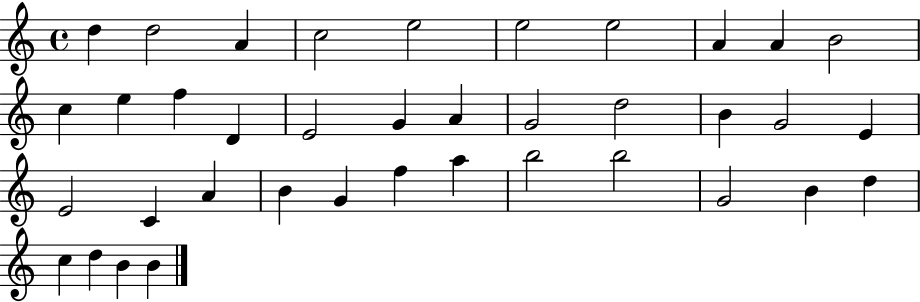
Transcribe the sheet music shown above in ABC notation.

X:1
T:
M:C
L:1/8
K:C
d2 d4 A2 | c4 e4 | e4 e4 | A2 A2 B4 |
c2 e2 f2 D2 | E4 G2 A2 | G4 d4 | B2 G4 E2 |
E4 C2 A2 | B2 G2 f2 a2 | b4 b4 | G4 B2 d2 |
c2 d2 B2 B2 |]